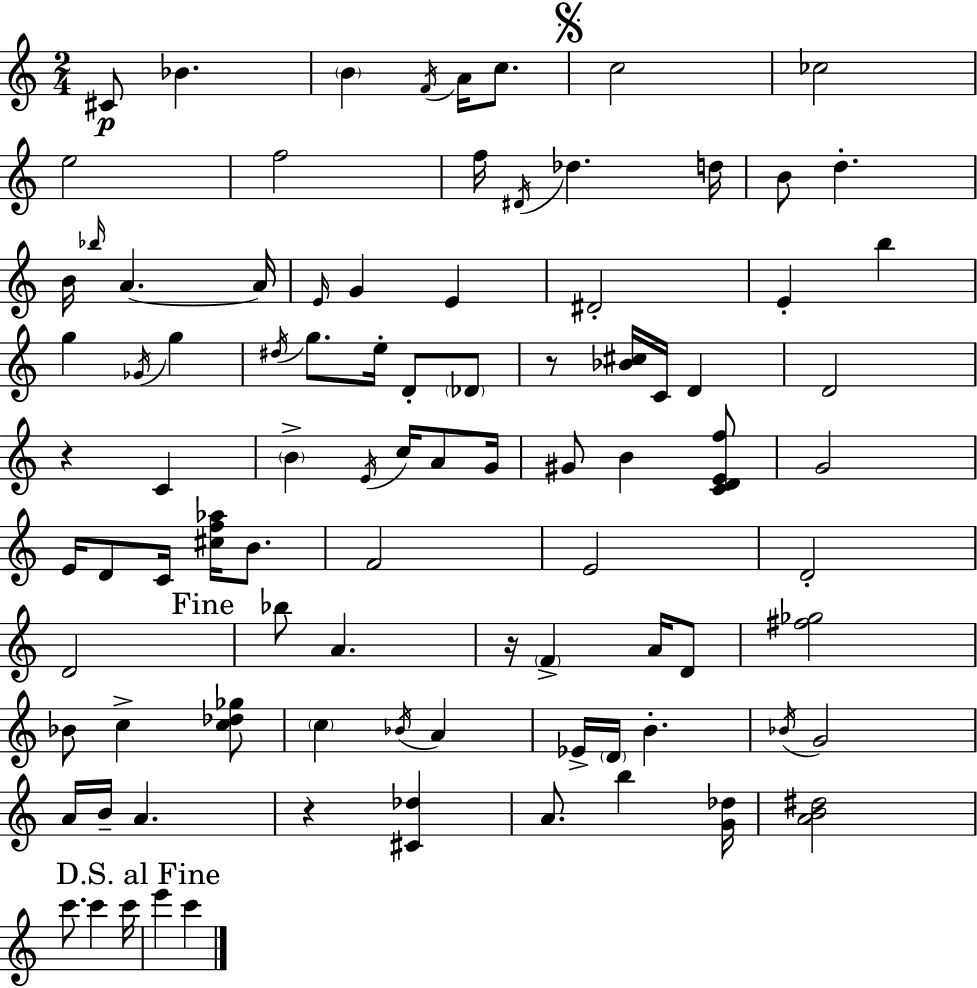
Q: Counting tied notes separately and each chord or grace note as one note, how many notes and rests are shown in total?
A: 91